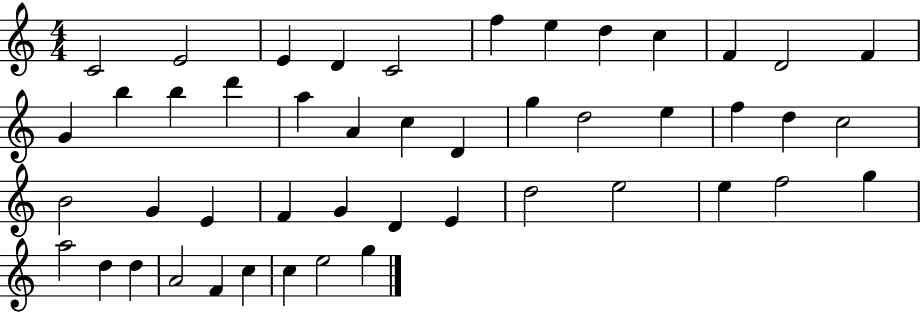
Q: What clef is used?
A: treble